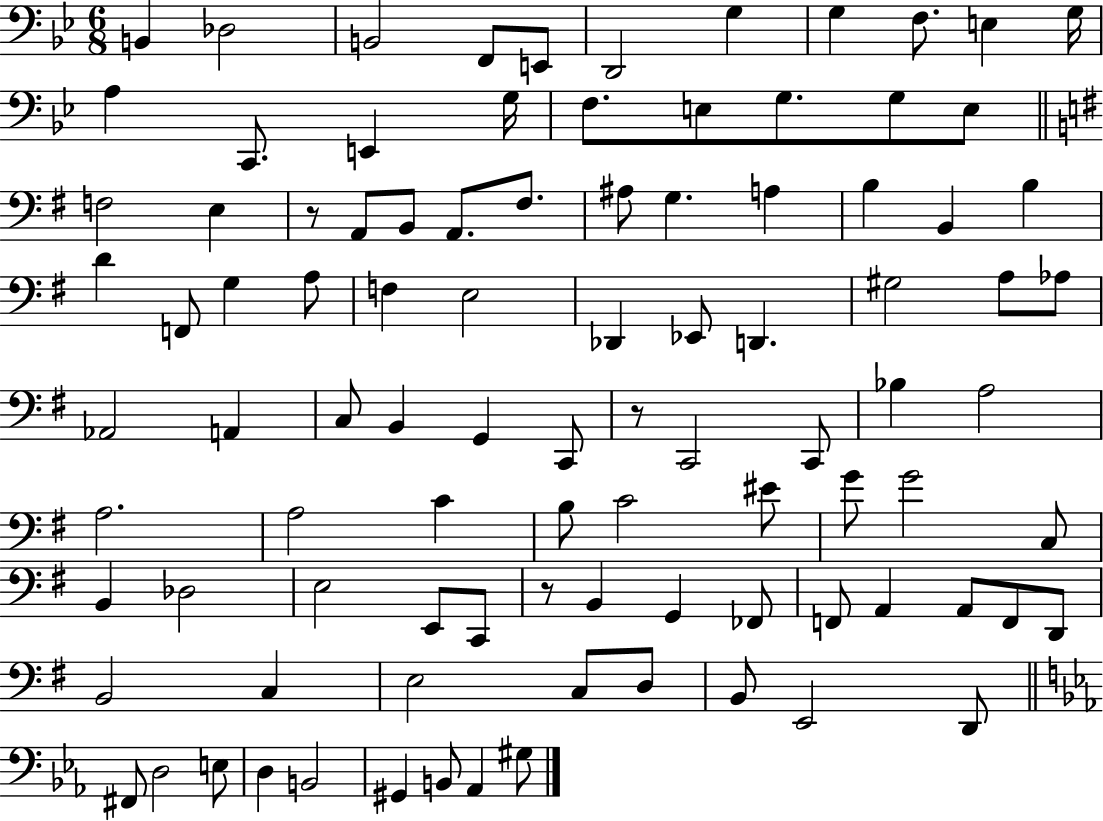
{
  \clef bass
  \numericTimeSignature
  \time 6/8
  \key bes \major
  b,4 des2 | b,2 f,8 e,8 | d,2 g4 | g4 f8. e4 g16 | \break a4 c,8. e,4 g16 | f8. e8 g8. g8 e8 | \bar "||" \break \key g \major f2 e4 | r8 a,8 b,8 a,8. fis8. | ais8 g4. a4 | b4 b,4 b4 | \break d'4 f,8 g4 a8 | f4 e2 | des,4 ees,8 d,4. | gis2 a8 aes8 | \break aes,2 a,4 | c8 b,4 g,4 c,8 | r8 c,2 c,8 | bes4 a2 | \break a2. | a2 c'4 | b8 c'2 eis'8 | g'8 g'2 c8 | \break b,4 des2 | e2 e,8 c,8 | r8 b,4 g,4 fes,8 | f,8 a,4 a,8 f,8 d,8 | \break b,2 c4 | e2 c8 d8 | b,8 e,2 d,8 | \bar "||" \break \key ees \major fis,8 d2 e8 | d4 b,2 | gis,4 b,8 aes,4 gis8 | \bar "|."
}